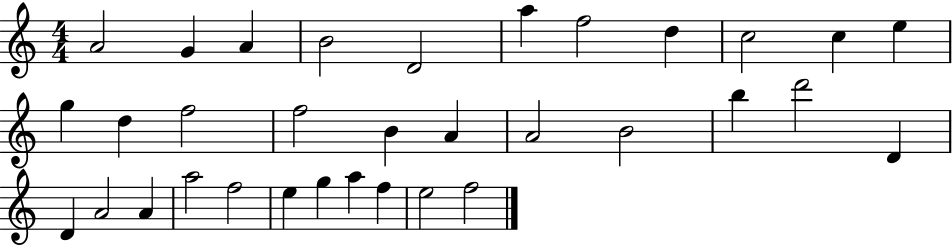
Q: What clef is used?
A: treble